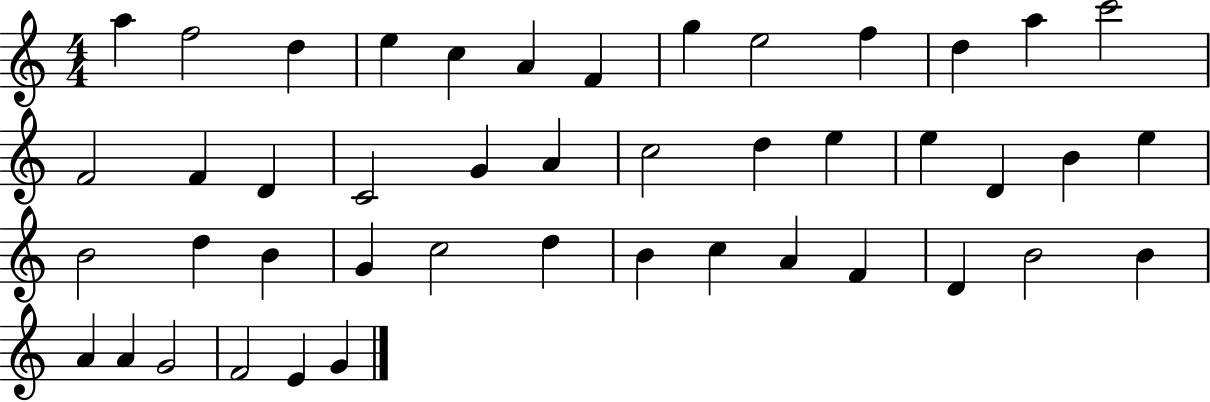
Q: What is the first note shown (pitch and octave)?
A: A5